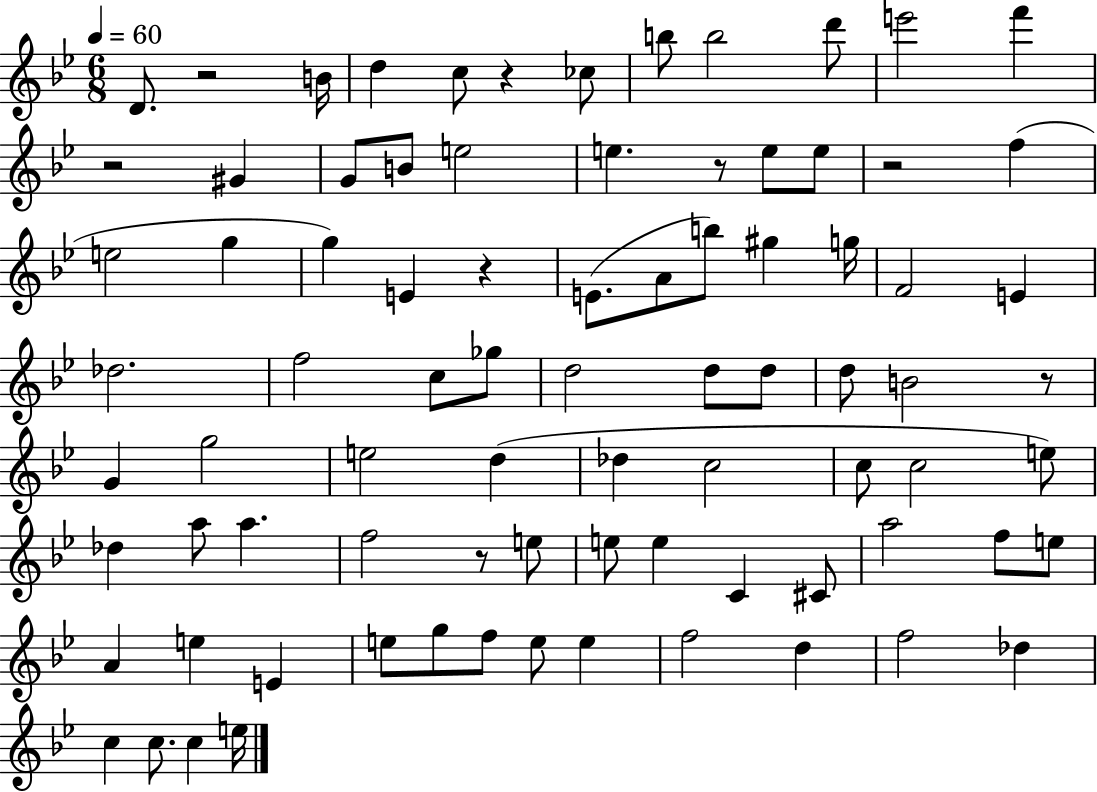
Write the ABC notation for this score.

X:1
T:
M:6/8
L:1/8
Q:1/4=60
K:Bb
D3/2 z4 =B/2 | d2 c z2 _c | =b =b4 d' | =e'4 f'2 |
z4 ^G2 | G =B =e4 | =e3 z =e =e | z4 (f2 |
=e4 g2 | g2) =E2 z2 | (=E3/2 A =b) ^g2 =g/2 | F4 =E2 |
_d6 | f4 c _g | d4 d d | d =B4 z |
G2 g4 | =e4 (d2 | _d2 c4 | c c4 =e) |
_d2 a a3 | f4 z =e | =e =e2 C2 ^C | a4 f =e |
A2 =e2 =E2 | =e g f =e =e2 | f4 d2 | f4 _d2 |
c2 c3/2 c2 =e/2 |]